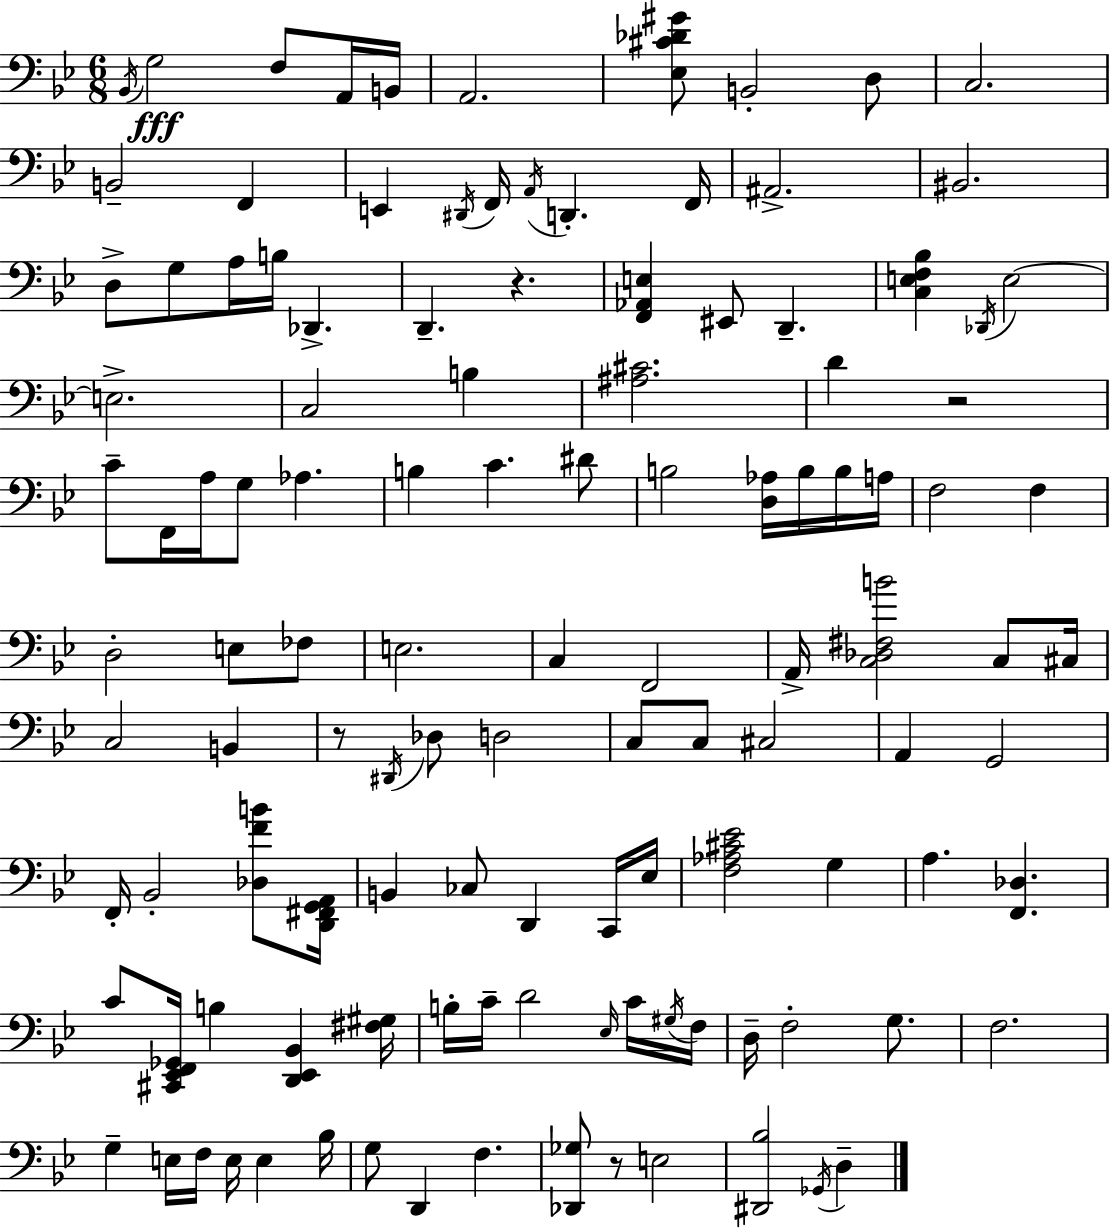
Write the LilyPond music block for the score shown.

{
  \clef bass
  \numericTimeSignature
  \time 6/8
  \key g \minor
  \acciaccatura { bes,16 }\fff g2 f8 a,16 b,16 | a,2. | <ees cis' des' gis'>8 b,2-. d8 | c2. | \break b,2-- f,4 | e,4 \acciaccatura { dis,16 } f,16 \acciaccatura { a,16 } d,4.-. f,16 | ais,2.-> | bis,2. | \break d8-> g8 a16 b16 des,4.-> | d,4.-- r4. | <f, aes, e>4 eis,8 d,4.-- | <c e f bes>4 \acciaccatura { des,16 } e2~ | \break e2.-> | c2 b4 | <ais cis'>2. | d'4 r2 | \break c'8-- f,16 a16 g8 aes4. | b4 c'4. dis'8 | b2 <d aes>16 b16 b16 a16 | f2 f4 | \break d2-. e8 fes8 | e2. | c4 f,2 | a,16-> <c des fis b'>2 c8 cis16 | \break c2 b,4 | r8 \acciaccatura { dis,16 } des8 d2 | c8 c8 cis2 | a,4 g,2 | \break f,16-. bes,2-. <des f' b'>8 <d, fis, g, a,>16 | b,4 ces8 d,4 c,16 ees16 | <f aes cis' ees'>2 g4 | a4. <f, des>4. | \break c'8 <cis, ees, f, ges,>16 b4 <d, ees, bes,>4 <fis gis>16 | b16-. c'16-- d'2 \grace { ees16 } c'16 \acciaccatura { gis16 } f16 | d16-- f2-. g8. | f2. | \break g4-- e16 f16 e16 e4 bes16 | g8 d,4 f4. | <des, ges>8 r8 e2 | <dis, bes>2 \acciaccatura { ges,16 } d4-- | \break \bar "|."
}